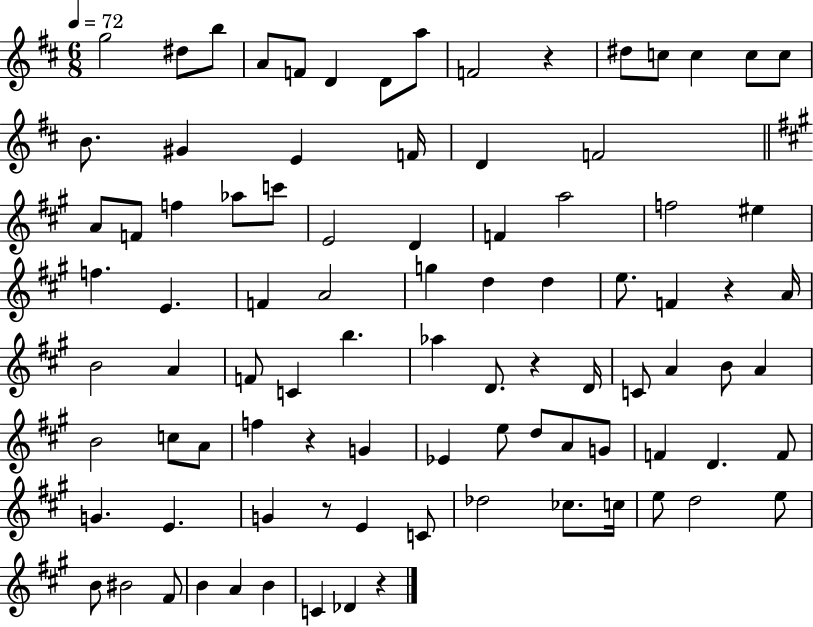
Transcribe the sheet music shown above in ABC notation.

X:1
T:
M:6/8
L:1/8
Q:1/4=72
K:D
g4 ^d b | A =F D2 D a | =F4 z2 | ^d =c =c2 =c =c |
B3/2 ^G2 E2 =F/2 | D2 =F4 ||
K:A
A =F =f2 _a =c' | E4 D2 | =F2 a4 | =f4 ^e2 |
=f3 E3 | =F2 A4 | =g2 d2 d2 | e3/2 =F2 z2 A/2 |
B4 A2 | =F =C2 b3 | _a2 D3/2 z2 D/2 | =C A2 B A2 |
B4 =c A | =f2 z2 =G2 | _E2 =e d A =G | =F2 D3 =F |
=G3 E3 | =G2 z E2 =C | _d4 _c3/2 =c/2 | e d4 e |
B ^B4 F | B2 A2 B2 | =C2 _D2 z2 |]